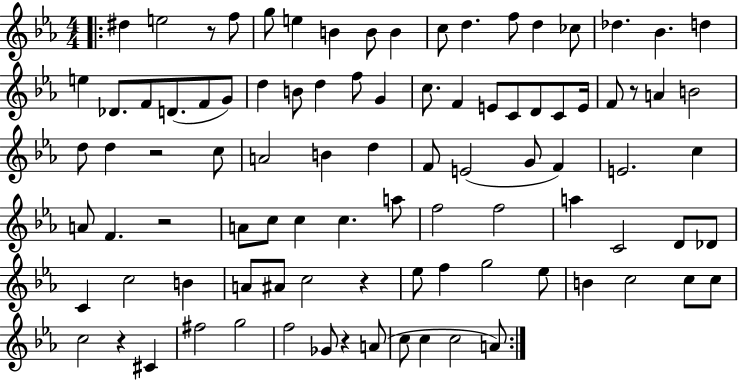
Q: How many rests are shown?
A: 7